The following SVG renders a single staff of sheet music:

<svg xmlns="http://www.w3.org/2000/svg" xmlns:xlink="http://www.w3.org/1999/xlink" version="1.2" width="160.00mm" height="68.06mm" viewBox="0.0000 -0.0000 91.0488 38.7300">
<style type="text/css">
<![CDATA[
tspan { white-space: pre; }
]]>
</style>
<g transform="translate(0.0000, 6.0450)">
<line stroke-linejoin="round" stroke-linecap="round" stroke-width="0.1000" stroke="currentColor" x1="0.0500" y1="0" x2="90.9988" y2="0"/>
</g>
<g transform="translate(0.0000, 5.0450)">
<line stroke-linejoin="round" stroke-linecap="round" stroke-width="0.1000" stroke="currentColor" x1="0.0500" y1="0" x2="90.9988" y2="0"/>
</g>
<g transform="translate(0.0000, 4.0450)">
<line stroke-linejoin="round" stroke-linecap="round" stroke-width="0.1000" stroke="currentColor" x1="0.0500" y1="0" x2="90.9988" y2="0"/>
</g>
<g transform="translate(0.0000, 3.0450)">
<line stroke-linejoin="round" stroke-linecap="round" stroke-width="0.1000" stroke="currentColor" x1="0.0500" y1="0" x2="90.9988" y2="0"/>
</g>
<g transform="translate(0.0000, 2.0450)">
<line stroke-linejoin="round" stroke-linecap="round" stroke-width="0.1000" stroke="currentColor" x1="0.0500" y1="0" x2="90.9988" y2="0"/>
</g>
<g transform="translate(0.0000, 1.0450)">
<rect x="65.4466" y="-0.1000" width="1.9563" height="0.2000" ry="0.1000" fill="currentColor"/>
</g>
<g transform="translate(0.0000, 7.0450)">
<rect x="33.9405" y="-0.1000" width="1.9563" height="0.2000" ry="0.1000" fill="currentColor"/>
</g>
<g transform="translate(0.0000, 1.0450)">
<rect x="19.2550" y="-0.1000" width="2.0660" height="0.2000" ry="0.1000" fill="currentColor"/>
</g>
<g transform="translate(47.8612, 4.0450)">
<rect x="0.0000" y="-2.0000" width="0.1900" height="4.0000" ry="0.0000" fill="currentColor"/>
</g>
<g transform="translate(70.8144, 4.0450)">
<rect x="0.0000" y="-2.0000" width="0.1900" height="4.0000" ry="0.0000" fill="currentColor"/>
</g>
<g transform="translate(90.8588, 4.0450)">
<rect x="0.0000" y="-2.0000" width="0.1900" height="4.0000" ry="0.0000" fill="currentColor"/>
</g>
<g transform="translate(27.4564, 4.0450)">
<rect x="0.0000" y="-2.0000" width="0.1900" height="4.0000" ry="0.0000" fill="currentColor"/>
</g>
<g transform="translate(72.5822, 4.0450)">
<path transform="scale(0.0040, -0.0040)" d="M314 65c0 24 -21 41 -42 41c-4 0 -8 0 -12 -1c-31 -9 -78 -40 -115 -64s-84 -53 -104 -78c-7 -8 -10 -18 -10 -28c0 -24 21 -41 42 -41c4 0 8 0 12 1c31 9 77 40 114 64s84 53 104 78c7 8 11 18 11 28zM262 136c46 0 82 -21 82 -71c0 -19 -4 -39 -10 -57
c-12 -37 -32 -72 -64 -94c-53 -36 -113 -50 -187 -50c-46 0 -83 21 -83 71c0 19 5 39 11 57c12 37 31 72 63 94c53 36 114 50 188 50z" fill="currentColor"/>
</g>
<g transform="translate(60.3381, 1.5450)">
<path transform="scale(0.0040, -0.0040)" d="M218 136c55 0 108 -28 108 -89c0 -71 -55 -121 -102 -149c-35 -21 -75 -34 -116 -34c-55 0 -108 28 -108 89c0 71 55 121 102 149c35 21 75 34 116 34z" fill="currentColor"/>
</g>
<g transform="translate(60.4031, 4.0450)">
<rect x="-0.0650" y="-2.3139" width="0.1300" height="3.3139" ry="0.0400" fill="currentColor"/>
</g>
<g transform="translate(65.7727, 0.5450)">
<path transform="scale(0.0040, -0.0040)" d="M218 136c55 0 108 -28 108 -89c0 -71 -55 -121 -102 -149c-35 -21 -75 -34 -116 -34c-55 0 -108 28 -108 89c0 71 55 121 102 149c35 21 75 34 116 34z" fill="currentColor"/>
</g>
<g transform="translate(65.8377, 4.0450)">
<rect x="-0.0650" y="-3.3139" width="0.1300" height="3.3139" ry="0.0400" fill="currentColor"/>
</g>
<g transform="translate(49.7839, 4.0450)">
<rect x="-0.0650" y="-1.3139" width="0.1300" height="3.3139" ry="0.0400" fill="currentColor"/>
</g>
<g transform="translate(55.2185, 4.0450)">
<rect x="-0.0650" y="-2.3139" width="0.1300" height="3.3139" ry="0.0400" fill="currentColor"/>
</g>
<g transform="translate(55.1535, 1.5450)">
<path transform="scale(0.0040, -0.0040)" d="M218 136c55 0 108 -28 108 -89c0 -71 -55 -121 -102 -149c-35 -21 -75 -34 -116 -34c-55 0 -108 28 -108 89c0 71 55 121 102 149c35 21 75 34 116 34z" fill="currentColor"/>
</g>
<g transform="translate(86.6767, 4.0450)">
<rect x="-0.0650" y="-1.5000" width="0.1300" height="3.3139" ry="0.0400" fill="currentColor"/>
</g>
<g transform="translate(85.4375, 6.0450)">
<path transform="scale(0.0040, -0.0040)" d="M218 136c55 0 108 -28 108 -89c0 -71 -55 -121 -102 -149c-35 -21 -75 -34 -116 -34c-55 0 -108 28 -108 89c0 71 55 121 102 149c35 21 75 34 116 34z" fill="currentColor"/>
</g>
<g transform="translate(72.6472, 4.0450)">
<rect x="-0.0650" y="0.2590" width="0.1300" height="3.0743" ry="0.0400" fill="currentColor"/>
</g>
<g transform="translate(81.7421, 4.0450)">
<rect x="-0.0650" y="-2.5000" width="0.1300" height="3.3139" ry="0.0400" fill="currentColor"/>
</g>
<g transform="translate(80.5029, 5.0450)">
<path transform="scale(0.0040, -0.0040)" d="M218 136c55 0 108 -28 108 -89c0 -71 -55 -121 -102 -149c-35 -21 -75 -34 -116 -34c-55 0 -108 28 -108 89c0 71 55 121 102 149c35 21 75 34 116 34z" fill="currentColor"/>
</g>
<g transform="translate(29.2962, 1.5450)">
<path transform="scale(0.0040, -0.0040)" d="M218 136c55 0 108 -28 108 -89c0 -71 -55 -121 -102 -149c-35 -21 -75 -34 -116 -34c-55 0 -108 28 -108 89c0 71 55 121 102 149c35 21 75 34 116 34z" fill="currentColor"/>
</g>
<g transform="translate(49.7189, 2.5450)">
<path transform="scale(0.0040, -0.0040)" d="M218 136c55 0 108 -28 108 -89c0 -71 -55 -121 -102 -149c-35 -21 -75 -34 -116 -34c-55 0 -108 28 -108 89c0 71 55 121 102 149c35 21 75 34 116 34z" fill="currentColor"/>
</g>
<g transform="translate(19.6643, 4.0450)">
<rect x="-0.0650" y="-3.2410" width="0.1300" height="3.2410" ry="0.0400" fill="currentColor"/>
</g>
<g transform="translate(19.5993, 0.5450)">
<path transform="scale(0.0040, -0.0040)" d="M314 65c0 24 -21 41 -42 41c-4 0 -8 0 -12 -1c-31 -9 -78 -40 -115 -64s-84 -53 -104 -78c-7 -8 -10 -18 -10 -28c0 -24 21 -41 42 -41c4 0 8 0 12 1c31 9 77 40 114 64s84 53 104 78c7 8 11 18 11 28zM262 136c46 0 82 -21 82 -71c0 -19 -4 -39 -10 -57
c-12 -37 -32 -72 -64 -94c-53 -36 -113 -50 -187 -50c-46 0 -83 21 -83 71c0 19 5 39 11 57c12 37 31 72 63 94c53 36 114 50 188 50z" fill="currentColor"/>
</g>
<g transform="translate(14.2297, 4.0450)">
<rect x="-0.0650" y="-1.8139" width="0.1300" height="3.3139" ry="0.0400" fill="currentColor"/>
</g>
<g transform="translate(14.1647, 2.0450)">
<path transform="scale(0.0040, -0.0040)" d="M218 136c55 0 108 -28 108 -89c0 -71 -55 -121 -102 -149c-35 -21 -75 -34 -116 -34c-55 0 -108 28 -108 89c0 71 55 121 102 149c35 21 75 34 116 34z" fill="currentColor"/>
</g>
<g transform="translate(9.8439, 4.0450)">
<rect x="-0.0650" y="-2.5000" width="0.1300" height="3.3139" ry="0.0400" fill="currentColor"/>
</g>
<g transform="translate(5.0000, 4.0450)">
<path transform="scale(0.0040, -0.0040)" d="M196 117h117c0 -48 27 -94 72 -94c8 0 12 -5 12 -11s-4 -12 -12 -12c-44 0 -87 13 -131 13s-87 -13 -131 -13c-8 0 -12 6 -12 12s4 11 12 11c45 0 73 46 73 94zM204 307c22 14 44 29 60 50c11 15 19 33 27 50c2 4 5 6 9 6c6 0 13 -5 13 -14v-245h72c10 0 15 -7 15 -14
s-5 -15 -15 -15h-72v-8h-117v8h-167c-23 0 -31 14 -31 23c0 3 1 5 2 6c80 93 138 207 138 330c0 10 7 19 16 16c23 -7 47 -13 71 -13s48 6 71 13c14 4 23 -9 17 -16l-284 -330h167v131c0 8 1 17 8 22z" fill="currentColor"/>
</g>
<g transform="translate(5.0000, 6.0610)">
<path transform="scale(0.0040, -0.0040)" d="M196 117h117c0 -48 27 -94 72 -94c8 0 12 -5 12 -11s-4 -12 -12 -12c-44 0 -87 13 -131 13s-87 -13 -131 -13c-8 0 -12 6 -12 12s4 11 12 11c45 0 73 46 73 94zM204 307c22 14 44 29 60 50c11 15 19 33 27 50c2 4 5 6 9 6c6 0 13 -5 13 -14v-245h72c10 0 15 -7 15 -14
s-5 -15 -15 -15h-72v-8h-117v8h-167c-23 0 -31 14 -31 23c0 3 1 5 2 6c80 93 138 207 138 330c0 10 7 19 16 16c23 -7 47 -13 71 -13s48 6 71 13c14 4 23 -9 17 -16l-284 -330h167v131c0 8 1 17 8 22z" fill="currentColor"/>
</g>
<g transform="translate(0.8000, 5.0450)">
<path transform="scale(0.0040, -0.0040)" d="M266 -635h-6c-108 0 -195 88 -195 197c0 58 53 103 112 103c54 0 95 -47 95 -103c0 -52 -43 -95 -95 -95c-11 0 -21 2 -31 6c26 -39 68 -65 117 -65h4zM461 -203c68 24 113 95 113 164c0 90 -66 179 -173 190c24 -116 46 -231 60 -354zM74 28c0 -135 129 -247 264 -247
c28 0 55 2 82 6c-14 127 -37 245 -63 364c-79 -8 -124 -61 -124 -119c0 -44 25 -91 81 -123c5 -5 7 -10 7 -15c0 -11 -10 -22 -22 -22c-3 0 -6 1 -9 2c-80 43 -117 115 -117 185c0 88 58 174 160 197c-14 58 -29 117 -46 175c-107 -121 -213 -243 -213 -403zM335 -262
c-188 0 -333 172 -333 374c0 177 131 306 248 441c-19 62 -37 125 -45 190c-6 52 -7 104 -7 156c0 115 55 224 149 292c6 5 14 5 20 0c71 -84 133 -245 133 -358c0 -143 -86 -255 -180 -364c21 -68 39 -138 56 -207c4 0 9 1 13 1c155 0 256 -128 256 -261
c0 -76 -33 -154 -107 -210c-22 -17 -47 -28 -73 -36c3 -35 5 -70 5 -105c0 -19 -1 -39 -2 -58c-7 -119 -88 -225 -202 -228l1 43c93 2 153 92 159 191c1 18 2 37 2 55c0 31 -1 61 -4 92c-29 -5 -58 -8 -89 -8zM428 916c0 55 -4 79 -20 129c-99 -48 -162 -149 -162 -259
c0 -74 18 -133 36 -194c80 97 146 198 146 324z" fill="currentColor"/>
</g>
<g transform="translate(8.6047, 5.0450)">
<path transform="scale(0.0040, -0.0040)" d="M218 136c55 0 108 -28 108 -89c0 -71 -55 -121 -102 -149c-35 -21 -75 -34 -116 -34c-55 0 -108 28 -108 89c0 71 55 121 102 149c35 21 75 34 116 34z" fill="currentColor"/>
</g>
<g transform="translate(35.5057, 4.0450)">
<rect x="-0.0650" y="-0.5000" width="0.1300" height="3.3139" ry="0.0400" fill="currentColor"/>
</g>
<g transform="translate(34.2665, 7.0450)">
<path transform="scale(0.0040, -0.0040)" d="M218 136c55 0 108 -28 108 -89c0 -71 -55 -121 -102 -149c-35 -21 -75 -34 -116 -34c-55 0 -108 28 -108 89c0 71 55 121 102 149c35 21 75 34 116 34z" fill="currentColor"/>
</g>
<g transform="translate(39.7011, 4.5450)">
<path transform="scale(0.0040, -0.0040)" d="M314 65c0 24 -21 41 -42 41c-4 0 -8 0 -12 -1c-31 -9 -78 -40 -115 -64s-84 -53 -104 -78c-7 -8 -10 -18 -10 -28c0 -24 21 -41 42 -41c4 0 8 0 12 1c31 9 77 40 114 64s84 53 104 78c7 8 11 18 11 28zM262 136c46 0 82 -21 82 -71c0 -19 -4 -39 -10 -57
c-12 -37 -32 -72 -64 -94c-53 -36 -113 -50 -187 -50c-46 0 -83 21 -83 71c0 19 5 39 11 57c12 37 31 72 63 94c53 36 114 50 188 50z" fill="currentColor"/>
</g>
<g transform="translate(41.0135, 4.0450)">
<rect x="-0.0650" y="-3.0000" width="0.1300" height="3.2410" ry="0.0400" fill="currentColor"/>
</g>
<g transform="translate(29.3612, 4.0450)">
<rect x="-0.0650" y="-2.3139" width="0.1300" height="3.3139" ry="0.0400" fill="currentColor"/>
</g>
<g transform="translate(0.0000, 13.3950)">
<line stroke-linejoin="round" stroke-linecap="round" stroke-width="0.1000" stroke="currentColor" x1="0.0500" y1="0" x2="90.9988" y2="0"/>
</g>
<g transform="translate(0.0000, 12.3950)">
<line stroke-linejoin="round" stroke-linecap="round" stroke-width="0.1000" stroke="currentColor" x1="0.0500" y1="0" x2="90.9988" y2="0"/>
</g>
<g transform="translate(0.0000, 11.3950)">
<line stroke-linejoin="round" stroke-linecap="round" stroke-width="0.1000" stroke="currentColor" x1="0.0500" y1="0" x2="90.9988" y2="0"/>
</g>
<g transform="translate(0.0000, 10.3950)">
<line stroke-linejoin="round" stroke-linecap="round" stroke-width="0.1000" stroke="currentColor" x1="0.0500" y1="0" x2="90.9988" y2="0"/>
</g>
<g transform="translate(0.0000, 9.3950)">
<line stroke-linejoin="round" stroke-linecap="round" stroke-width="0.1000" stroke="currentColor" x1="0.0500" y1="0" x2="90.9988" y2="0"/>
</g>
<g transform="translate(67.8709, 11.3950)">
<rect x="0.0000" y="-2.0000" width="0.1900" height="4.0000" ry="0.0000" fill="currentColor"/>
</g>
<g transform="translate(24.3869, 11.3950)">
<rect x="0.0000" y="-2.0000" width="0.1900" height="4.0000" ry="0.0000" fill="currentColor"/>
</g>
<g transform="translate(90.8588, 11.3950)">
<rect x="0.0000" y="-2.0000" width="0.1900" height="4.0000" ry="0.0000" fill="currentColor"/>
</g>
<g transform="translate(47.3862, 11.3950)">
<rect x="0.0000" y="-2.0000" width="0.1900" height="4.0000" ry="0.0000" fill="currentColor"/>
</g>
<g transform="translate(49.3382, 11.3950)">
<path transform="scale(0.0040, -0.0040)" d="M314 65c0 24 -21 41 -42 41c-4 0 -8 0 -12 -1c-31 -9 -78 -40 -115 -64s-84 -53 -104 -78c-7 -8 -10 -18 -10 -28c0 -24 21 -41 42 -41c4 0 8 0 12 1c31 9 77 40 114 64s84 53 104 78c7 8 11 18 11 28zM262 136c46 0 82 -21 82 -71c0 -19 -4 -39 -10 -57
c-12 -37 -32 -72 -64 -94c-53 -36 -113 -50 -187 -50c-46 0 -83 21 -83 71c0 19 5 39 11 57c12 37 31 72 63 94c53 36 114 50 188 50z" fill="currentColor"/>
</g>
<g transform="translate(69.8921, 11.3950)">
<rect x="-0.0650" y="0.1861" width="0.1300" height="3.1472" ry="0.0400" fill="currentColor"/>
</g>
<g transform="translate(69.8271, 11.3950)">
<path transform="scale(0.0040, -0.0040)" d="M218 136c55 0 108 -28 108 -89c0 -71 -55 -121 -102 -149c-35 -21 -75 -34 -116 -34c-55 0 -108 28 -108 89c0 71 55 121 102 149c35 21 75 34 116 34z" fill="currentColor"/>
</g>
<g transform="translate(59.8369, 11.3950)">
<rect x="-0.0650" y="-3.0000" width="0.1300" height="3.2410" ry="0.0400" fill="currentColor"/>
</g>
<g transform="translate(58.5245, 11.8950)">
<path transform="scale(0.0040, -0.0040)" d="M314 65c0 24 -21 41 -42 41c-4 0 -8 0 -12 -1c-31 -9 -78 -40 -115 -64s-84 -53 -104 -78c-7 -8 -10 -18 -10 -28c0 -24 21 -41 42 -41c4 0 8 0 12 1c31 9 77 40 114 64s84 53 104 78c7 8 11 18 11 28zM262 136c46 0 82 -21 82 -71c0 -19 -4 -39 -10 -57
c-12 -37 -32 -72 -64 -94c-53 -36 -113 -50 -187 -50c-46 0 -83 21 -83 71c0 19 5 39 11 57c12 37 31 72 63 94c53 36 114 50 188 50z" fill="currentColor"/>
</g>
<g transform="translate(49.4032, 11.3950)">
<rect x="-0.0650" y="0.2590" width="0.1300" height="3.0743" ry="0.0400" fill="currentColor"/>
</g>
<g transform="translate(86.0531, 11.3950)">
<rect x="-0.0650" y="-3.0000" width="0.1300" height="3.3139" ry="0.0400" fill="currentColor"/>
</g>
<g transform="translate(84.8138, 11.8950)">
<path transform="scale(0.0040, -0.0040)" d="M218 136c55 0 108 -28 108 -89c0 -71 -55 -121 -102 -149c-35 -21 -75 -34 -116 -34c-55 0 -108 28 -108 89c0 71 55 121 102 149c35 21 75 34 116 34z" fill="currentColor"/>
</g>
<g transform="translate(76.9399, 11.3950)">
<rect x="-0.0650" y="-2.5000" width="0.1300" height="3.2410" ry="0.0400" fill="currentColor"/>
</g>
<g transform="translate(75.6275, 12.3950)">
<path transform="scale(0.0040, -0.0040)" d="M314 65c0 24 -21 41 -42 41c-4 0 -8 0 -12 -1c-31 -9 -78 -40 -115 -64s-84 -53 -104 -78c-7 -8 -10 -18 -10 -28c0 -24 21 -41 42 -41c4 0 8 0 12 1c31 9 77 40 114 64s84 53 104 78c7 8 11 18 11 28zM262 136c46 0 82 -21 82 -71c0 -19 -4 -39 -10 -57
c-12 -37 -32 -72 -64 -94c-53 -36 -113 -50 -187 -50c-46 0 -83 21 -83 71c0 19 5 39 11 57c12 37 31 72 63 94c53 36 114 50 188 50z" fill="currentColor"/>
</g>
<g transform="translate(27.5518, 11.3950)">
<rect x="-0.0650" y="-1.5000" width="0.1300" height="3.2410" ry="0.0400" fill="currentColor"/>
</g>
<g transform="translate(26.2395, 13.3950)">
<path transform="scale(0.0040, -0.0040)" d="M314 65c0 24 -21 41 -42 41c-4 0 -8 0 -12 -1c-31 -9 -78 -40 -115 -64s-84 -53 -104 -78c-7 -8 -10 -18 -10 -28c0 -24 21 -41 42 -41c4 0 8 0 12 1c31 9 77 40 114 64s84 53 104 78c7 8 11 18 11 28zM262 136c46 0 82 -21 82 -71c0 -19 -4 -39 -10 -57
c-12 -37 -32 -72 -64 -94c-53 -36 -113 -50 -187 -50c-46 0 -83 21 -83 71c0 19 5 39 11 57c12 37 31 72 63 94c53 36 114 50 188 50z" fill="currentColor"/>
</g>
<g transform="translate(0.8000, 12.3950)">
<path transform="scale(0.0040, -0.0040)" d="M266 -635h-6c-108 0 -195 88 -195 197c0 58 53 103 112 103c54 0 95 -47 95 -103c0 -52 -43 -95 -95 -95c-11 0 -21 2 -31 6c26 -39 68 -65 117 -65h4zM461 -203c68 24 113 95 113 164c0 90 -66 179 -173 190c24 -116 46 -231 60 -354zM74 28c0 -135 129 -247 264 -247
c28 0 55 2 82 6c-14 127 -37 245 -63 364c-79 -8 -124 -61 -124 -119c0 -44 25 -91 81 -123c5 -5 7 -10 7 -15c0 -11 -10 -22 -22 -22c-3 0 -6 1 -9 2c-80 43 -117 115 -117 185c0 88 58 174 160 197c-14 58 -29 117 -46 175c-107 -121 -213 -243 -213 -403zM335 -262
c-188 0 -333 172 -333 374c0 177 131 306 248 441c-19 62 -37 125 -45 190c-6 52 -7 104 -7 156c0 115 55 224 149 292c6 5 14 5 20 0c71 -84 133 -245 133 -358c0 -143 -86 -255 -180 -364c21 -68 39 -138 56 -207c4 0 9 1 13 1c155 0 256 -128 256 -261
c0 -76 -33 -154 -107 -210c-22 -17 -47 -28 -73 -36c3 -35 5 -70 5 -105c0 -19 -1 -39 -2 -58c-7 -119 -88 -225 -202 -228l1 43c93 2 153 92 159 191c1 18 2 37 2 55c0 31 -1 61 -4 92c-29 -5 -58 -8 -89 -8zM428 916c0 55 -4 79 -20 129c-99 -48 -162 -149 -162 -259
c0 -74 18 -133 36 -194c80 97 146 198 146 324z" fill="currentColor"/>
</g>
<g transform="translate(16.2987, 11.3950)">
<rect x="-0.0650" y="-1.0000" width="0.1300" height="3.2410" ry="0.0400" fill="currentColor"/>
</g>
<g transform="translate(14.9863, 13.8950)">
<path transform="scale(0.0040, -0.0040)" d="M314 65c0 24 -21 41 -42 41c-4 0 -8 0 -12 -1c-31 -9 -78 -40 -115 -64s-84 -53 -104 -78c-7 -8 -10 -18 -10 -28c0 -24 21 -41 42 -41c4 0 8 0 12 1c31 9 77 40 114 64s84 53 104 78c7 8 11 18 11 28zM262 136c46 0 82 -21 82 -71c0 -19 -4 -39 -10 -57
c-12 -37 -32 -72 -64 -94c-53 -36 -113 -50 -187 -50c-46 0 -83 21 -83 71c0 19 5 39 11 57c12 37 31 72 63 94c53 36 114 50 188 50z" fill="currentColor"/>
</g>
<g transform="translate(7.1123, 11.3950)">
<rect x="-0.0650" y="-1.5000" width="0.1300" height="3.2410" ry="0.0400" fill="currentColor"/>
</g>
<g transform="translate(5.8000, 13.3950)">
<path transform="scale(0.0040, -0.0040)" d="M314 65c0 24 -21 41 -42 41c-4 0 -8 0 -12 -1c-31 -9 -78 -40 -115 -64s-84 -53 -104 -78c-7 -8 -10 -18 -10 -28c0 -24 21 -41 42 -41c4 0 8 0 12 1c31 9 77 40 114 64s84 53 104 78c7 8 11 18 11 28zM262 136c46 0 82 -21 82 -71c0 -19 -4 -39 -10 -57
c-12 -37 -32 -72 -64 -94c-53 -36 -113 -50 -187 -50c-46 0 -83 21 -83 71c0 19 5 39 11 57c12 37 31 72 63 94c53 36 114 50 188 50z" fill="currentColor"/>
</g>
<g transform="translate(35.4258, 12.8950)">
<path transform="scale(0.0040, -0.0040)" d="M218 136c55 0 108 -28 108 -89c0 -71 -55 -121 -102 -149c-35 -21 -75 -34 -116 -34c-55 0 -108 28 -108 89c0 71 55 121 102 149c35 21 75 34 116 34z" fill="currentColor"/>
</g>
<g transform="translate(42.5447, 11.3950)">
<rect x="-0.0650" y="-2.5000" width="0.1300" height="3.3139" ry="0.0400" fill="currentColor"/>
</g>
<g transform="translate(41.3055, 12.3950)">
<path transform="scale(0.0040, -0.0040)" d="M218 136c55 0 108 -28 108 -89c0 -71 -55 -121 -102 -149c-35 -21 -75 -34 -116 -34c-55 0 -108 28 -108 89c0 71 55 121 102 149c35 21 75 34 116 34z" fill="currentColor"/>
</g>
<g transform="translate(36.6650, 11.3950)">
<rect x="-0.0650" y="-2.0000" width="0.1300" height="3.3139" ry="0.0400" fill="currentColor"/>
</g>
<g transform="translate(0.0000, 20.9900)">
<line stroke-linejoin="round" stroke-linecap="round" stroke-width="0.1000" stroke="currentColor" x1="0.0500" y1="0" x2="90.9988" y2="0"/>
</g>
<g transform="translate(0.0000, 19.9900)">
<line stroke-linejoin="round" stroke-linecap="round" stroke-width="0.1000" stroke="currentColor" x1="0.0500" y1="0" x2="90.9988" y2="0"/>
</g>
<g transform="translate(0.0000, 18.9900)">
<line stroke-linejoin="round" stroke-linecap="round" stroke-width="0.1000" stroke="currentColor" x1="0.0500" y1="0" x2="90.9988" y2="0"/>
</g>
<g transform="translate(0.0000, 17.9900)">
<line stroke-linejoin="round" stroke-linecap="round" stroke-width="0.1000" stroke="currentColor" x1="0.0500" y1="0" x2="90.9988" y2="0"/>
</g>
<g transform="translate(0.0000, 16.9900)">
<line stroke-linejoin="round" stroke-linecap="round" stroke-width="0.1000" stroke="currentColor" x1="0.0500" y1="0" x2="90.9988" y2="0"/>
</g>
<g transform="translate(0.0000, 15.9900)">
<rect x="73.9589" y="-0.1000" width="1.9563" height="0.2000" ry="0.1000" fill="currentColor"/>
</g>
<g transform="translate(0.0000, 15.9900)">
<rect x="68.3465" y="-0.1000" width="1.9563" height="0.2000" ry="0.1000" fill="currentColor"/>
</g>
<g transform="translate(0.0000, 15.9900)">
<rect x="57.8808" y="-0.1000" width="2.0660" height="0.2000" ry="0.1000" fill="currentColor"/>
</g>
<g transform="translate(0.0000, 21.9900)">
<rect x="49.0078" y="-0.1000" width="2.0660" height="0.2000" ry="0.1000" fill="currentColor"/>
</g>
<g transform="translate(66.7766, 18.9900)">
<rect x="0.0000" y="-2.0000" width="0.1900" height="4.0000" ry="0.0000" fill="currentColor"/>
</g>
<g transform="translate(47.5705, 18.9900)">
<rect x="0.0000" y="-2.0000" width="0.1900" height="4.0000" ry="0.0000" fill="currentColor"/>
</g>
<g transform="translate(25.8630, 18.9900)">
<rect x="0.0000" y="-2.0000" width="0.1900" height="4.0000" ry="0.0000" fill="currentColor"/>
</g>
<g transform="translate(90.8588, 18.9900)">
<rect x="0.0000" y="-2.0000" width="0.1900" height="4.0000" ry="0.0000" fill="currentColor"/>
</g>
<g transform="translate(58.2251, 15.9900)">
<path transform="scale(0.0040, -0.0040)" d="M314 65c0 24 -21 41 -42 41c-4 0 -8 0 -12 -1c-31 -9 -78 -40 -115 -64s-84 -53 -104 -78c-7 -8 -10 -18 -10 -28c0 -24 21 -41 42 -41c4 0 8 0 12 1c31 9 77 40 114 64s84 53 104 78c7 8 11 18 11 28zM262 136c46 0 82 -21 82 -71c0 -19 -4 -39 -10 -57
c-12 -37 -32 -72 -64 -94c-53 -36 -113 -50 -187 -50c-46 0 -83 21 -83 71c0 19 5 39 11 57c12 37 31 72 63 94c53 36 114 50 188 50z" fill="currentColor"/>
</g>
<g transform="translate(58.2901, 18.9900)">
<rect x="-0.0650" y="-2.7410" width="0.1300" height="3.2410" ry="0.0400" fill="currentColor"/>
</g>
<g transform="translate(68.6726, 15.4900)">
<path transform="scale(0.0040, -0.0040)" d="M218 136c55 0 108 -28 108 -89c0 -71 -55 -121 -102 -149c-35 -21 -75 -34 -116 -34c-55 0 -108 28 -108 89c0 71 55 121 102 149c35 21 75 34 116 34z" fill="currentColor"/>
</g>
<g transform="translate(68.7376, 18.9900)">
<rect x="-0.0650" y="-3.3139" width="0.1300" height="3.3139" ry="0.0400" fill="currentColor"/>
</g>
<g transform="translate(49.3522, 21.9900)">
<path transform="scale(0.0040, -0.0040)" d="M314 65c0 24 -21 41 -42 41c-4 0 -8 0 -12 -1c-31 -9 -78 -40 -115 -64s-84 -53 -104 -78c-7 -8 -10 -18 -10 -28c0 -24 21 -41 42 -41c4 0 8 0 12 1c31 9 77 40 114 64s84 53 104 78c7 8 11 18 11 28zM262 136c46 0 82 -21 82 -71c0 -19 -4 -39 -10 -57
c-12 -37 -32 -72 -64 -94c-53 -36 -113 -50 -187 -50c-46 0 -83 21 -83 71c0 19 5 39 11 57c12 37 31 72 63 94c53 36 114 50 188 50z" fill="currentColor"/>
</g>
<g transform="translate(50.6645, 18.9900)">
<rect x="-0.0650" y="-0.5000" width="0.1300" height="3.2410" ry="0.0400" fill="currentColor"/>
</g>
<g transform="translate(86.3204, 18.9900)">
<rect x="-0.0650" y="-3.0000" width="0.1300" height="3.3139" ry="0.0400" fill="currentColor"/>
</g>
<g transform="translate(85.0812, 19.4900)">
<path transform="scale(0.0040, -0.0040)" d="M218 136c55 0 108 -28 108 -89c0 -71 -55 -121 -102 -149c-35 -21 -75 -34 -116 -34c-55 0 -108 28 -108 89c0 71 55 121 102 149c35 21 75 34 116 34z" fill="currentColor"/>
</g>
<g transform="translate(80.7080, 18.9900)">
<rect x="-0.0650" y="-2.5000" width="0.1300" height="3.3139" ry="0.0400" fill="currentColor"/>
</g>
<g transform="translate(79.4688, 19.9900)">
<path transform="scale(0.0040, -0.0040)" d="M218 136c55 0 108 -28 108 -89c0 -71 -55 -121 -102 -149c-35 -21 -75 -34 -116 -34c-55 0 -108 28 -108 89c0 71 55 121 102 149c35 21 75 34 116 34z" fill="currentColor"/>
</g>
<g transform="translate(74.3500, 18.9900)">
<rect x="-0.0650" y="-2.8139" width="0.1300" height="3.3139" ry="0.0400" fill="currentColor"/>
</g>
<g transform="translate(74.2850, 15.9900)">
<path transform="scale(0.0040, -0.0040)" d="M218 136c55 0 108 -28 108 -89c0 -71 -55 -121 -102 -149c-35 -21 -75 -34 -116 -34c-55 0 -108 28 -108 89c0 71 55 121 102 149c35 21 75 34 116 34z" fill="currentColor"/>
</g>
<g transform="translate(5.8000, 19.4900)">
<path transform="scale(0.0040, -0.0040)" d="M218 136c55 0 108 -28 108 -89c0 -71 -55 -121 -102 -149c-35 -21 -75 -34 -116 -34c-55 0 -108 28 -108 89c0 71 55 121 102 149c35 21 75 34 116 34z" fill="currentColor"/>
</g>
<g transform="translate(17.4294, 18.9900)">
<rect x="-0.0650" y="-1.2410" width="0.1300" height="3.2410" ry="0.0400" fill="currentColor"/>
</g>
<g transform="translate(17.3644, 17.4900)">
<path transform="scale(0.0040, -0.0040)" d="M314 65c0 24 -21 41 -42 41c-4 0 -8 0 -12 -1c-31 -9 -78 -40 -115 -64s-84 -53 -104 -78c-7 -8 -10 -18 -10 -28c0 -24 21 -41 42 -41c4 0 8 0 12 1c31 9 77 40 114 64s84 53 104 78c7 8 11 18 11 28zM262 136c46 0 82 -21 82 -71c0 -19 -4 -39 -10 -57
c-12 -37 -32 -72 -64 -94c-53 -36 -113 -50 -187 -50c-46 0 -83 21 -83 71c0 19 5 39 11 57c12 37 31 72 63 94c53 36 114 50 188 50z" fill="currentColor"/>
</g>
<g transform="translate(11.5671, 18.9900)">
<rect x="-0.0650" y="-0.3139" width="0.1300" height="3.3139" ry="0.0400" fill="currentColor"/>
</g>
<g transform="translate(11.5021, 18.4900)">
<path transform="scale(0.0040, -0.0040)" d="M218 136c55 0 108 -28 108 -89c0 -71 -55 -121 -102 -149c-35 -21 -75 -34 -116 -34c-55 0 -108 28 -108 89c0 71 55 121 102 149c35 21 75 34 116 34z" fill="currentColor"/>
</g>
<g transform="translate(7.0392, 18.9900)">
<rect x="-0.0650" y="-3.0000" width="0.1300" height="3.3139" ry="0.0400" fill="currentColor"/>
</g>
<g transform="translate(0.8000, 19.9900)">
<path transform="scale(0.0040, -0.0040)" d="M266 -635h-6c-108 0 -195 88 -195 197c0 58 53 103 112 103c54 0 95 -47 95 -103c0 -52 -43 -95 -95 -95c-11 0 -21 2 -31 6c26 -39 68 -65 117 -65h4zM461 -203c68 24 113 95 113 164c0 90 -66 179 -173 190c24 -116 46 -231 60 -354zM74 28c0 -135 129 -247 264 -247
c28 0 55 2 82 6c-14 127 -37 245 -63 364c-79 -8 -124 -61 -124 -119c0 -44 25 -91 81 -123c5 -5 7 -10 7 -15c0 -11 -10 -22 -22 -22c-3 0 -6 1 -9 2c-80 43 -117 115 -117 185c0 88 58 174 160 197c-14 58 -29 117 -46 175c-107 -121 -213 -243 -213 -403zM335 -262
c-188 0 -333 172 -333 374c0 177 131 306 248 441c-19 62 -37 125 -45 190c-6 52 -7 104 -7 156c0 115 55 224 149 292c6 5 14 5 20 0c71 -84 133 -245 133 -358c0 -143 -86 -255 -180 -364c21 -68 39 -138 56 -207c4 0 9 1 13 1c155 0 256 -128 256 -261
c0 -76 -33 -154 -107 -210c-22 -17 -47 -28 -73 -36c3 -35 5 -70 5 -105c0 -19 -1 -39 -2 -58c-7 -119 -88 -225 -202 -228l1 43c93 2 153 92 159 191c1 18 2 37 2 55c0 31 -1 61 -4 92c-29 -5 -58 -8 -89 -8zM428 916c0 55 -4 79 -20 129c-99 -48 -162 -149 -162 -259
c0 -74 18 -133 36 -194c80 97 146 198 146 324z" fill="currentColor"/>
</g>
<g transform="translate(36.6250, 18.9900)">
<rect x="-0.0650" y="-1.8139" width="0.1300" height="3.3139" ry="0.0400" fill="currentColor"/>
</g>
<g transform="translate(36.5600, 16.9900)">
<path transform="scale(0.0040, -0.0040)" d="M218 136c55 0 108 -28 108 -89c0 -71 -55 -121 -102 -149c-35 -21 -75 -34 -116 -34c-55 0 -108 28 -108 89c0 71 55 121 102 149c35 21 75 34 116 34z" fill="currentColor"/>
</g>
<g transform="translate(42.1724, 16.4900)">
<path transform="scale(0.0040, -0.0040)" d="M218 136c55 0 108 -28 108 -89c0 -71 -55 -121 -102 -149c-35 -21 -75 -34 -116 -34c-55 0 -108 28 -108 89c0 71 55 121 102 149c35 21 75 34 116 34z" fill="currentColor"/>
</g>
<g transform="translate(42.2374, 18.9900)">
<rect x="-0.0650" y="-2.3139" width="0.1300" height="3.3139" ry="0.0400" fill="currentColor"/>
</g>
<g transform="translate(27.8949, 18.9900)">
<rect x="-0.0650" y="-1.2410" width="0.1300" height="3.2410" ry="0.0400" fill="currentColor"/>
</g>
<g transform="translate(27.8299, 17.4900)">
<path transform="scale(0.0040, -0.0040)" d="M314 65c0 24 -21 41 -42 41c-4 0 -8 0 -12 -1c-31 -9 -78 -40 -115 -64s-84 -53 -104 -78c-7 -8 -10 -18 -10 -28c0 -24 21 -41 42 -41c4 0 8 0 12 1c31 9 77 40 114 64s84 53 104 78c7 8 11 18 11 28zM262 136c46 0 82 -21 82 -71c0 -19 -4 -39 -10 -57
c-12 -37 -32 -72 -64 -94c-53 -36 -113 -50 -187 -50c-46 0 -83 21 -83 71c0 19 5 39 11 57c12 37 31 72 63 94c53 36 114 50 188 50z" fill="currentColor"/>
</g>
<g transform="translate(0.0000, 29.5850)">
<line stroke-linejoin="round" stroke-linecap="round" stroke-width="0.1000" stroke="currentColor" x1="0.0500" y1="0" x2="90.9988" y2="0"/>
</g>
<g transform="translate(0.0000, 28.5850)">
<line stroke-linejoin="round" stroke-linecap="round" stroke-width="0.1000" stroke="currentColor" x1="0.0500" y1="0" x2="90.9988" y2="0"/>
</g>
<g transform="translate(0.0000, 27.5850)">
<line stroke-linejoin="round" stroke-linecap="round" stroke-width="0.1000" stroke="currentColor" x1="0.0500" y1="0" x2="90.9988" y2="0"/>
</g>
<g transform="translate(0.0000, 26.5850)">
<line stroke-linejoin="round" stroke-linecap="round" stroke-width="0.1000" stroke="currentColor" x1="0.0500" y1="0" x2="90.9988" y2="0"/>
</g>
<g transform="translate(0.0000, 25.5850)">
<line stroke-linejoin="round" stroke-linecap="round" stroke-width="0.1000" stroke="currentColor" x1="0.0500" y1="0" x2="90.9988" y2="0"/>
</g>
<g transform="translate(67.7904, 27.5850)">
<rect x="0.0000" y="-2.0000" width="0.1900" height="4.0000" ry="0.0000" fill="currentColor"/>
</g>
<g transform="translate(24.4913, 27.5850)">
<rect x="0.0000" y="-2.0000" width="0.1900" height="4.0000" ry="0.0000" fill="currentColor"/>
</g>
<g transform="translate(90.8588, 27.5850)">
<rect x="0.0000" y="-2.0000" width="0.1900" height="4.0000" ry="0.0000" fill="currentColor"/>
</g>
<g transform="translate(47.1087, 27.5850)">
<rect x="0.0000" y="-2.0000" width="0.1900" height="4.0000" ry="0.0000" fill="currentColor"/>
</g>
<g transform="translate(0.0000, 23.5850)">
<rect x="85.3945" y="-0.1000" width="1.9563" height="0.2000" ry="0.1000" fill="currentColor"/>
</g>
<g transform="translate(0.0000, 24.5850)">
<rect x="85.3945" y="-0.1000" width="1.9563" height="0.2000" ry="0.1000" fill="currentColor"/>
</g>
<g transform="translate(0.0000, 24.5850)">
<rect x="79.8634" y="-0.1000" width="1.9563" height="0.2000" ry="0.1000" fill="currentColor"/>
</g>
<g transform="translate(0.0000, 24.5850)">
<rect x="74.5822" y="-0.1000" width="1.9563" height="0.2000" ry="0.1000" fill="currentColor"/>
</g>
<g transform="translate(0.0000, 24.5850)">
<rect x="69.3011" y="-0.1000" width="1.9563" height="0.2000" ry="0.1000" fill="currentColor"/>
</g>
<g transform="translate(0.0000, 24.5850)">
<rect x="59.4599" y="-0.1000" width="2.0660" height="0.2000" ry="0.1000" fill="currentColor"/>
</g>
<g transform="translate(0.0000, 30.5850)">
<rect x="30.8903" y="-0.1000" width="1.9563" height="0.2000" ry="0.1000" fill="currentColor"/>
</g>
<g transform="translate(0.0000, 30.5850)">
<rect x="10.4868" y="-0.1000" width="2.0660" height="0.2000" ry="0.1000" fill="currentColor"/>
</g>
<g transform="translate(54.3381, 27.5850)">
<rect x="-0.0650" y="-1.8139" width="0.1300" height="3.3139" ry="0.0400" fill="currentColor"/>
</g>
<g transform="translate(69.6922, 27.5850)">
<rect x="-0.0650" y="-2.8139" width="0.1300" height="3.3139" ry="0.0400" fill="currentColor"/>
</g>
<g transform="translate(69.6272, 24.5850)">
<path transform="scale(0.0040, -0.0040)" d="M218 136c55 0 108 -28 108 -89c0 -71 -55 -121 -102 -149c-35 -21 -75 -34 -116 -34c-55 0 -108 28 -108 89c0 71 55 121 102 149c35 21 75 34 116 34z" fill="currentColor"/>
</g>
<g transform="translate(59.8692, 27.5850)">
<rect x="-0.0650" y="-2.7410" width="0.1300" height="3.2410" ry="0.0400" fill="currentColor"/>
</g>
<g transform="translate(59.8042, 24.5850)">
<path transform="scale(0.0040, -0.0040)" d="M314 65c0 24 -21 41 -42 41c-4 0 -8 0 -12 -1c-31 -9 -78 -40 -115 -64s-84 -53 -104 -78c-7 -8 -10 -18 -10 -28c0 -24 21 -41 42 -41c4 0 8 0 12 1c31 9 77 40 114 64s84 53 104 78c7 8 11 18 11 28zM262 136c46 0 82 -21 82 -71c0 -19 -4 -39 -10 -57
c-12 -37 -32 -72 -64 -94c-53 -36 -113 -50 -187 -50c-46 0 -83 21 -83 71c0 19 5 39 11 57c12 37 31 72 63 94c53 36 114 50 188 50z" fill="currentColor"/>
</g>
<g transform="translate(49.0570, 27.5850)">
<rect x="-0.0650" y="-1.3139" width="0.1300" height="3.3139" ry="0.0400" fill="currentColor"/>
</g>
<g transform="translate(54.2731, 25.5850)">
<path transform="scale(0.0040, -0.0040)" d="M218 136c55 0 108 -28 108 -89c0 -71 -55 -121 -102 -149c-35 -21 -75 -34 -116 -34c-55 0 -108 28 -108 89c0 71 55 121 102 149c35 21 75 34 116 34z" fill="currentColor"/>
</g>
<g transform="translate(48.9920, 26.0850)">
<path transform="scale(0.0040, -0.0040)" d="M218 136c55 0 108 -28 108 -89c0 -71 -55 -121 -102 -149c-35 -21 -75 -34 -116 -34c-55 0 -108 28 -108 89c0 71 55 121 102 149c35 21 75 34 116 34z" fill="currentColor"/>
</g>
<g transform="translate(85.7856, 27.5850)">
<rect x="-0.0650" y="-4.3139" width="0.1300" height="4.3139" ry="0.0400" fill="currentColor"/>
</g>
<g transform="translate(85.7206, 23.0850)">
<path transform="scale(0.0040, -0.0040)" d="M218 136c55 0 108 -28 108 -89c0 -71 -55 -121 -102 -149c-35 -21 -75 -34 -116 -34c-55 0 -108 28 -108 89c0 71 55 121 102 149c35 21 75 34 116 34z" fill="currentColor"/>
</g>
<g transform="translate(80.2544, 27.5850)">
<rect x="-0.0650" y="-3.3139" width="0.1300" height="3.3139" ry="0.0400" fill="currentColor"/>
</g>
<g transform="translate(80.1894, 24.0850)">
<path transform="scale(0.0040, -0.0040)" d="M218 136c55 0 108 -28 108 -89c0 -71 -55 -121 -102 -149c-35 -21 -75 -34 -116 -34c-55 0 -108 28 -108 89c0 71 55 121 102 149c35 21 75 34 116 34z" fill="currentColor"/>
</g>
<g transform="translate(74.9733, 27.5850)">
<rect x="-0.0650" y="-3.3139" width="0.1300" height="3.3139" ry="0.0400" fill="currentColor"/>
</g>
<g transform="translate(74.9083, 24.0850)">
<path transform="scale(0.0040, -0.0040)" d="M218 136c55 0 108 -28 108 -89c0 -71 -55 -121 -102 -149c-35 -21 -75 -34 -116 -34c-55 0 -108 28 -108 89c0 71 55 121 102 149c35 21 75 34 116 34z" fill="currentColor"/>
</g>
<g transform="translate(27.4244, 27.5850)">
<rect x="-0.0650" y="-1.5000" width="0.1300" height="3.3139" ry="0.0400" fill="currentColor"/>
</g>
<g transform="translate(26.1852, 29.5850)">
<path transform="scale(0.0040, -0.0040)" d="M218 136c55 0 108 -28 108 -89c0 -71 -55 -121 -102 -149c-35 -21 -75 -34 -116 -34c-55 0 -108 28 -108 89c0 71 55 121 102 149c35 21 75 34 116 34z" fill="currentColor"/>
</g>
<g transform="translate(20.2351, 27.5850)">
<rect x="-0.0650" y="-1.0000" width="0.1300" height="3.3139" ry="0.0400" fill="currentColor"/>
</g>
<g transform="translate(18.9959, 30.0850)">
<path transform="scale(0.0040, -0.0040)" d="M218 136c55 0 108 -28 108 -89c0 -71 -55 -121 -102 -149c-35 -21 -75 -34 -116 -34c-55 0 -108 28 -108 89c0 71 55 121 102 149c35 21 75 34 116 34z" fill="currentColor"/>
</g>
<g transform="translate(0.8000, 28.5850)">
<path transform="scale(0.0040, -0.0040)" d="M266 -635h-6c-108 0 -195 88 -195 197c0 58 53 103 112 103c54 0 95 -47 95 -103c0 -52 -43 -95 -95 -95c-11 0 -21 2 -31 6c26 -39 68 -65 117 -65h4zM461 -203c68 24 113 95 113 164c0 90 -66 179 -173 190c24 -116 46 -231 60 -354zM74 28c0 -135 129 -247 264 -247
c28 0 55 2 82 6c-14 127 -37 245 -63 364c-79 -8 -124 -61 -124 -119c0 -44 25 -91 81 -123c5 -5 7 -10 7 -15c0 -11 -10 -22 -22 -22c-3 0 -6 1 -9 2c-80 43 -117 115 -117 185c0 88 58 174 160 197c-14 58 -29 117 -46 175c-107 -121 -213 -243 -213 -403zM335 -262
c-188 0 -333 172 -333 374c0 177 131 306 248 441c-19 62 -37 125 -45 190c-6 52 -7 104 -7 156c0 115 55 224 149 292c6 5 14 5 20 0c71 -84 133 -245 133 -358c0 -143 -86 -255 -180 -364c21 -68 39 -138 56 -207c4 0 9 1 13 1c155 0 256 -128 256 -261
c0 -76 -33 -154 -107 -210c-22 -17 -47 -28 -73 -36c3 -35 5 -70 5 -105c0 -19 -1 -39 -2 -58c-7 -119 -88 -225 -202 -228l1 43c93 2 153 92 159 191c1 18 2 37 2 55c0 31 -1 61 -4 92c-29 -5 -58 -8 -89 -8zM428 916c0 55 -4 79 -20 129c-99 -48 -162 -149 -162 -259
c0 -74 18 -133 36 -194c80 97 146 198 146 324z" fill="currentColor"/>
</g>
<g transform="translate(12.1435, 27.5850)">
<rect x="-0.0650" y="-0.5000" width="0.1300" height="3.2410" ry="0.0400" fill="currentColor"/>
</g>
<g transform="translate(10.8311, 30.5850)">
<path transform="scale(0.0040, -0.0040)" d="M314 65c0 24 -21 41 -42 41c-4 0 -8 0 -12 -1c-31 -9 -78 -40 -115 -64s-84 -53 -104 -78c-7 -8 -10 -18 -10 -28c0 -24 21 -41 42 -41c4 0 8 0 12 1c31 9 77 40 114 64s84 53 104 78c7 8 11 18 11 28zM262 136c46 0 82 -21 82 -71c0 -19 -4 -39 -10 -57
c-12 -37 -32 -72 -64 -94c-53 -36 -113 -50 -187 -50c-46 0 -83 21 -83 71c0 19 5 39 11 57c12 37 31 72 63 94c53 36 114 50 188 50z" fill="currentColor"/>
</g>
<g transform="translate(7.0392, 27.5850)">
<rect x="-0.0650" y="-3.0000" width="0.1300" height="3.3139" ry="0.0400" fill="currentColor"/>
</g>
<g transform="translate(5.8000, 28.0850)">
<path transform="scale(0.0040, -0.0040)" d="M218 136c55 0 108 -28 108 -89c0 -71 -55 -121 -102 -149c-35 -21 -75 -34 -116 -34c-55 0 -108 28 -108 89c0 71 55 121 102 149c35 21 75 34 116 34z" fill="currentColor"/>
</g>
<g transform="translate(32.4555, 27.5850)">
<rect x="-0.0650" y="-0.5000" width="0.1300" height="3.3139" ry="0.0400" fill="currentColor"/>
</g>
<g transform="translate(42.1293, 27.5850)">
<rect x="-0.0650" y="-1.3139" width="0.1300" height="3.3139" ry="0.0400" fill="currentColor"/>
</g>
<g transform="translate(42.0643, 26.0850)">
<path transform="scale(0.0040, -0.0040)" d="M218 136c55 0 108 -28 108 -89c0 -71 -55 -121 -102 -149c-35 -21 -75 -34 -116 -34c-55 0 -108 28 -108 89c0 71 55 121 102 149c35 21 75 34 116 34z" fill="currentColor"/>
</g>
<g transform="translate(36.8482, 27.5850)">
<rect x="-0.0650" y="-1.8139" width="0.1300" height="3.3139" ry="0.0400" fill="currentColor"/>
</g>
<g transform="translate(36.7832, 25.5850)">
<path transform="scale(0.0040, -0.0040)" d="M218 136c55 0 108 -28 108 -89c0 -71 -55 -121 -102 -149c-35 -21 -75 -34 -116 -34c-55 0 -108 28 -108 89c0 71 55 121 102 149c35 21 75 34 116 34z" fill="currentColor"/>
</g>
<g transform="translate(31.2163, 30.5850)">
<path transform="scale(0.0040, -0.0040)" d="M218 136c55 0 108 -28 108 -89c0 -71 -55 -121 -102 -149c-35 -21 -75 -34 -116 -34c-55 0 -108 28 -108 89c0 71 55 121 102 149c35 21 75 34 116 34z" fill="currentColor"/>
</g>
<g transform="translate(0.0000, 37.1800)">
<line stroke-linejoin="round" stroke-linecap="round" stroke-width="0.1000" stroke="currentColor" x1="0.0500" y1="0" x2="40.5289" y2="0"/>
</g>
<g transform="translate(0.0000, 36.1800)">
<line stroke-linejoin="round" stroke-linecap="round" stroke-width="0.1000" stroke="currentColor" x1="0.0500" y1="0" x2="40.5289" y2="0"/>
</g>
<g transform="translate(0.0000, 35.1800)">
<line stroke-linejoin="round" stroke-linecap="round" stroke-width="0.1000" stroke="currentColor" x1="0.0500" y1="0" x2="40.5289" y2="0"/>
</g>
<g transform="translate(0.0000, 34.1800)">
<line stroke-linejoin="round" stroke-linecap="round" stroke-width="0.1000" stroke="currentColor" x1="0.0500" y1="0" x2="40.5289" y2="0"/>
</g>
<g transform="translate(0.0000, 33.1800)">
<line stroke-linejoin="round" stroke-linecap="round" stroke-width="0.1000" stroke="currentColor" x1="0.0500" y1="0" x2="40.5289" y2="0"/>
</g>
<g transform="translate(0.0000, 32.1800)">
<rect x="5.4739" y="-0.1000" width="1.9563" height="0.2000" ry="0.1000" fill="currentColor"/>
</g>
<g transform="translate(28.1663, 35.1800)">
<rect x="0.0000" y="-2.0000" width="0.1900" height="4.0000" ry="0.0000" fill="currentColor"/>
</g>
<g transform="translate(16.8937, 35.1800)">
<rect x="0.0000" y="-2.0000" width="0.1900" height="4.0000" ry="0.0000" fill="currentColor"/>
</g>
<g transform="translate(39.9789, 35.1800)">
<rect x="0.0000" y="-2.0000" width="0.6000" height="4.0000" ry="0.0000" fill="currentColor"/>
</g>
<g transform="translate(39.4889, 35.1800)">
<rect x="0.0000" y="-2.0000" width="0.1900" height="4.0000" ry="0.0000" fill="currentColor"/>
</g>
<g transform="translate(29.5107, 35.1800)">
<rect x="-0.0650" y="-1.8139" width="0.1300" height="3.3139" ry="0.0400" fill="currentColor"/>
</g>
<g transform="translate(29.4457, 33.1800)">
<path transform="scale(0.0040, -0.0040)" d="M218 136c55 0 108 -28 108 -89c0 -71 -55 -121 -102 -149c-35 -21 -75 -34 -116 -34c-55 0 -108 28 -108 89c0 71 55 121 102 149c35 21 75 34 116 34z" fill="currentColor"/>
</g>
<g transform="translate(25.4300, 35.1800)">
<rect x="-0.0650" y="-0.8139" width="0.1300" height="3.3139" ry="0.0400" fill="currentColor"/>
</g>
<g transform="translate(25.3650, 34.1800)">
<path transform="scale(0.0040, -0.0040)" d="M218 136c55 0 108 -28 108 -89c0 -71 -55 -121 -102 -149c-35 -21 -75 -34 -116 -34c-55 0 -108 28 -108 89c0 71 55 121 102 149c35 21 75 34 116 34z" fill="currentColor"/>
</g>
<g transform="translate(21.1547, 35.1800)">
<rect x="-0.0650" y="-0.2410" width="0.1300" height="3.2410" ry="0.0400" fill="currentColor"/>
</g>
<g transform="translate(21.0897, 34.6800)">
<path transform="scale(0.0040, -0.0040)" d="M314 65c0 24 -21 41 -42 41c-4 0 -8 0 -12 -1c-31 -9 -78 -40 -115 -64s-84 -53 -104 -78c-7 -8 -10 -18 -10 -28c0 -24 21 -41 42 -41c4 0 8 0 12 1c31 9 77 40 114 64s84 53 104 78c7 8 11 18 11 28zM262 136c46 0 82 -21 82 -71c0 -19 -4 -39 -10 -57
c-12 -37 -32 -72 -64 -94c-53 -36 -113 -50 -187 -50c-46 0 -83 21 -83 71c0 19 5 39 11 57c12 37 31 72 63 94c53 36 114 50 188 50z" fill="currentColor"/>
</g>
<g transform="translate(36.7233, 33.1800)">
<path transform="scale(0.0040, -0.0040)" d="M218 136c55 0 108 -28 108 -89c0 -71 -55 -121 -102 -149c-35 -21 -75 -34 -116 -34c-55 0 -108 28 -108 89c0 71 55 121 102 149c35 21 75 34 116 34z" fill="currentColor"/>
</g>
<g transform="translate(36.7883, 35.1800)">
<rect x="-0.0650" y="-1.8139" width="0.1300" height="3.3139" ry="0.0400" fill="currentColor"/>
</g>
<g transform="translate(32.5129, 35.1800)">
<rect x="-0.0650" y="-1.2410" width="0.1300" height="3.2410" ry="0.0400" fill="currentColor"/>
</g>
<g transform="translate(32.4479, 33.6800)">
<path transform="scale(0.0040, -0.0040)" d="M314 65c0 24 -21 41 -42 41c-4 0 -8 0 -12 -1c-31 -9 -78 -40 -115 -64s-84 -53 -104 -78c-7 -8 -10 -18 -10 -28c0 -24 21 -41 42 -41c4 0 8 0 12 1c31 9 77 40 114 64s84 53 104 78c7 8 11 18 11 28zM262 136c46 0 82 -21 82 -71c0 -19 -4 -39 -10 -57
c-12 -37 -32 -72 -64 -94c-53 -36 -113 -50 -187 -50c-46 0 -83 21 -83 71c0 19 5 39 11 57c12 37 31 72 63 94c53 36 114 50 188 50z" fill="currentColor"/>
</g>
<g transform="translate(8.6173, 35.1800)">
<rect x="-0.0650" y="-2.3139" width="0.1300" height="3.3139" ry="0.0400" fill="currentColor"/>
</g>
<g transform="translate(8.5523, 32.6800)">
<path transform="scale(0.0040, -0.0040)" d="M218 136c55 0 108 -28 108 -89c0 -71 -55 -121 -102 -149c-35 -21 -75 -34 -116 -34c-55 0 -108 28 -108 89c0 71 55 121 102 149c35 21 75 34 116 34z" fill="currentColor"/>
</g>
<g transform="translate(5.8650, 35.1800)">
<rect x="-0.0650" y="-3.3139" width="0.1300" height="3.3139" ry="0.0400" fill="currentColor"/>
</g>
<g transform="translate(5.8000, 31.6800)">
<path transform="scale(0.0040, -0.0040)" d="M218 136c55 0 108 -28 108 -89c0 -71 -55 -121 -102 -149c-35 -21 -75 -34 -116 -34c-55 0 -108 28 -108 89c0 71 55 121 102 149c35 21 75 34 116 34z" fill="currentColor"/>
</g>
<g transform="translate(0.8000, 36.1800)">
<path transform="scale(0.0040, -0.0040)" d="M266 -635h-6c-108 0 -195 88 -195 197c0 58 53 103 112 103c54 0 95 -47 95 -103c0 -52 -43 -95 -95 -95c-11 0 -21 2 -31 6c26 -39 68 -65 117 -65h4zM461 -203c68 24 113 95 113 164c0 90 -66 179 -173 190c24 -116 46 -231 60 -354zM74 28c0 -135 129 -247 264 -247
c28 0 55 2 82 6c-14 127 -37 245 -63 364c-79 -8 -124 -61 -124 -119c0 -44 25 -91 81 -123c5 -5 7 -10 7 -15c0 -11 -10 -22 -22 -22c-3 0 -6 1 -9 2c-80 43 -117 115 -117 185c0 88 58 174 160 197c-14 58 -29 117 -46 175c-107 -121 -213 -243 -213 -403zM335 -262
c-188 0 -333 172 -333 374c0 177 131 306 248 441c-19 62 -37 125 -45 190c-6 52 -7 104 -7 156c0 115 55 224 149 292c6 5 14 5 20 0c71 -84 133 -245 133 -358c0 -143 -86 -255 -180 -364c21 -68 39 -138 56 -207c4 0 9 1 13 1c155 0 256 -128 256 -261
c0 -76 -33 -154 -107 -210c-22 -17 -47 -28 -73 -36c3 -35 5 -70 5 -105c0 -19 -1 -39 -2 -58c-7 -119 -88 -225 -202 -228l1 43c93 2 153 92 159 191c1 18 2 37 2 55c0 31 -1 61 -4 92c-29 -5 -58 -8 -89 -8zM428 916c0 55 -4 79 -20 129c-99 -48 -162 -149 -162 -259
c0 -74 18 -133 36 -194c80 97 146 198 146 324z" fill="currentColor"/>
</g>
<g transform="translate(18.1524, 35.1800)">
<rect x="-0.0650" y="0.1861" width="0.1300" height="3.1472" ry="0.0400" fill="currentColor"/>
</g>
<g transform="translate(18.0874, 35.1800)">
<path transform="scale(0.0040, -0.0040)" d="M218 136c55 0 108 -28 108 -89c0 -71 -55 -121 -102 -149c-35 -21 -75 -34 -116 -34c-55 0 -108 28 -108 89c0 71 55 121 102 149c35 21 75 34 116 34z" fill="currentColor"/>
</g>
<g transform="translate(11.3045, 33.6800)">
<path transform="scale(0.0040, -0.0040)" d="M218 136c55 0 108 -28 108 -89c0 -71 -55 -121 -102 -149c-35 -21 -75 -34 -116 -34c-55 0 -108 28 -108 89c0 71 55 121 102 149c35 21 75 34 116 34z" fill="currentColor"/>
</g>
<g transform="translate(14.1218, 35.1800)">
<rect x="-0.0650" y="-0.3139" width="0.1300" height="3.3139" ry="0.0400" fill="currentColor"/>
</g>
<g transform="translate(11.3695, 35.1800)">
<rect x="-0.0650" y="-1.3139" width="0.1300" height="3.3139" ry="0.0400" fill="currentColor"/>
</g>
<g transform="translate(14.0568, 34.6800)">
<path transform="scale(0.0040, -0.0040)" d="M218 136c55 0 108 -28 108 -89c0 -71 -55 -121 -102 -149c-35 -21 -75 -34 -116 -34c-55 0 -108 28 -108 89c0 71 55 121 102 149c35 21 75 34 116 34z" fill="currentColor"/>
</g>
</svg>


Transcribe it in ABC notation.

X:1
T:
M:4/4
L:1/8
K:C
G2 f2 b4 | g2 C2 A4 | e2 g2 g2 b2 | B4 G2 E2 |
E4 D4 | E4 F2 G2 | B4 A4 | B2 G4 A2 |
A2 c2 e4 | e4 f2 g2 | C4 a4 | b2 a2 G2 A2 |
A2 C4 D2 | E2 C2 f2 e2 | e2 f2 a4 | a2 b2 b2 d'2 |
b2 g2 e2 c2 | B2 c4 d2 | f2 e4 f2 |]